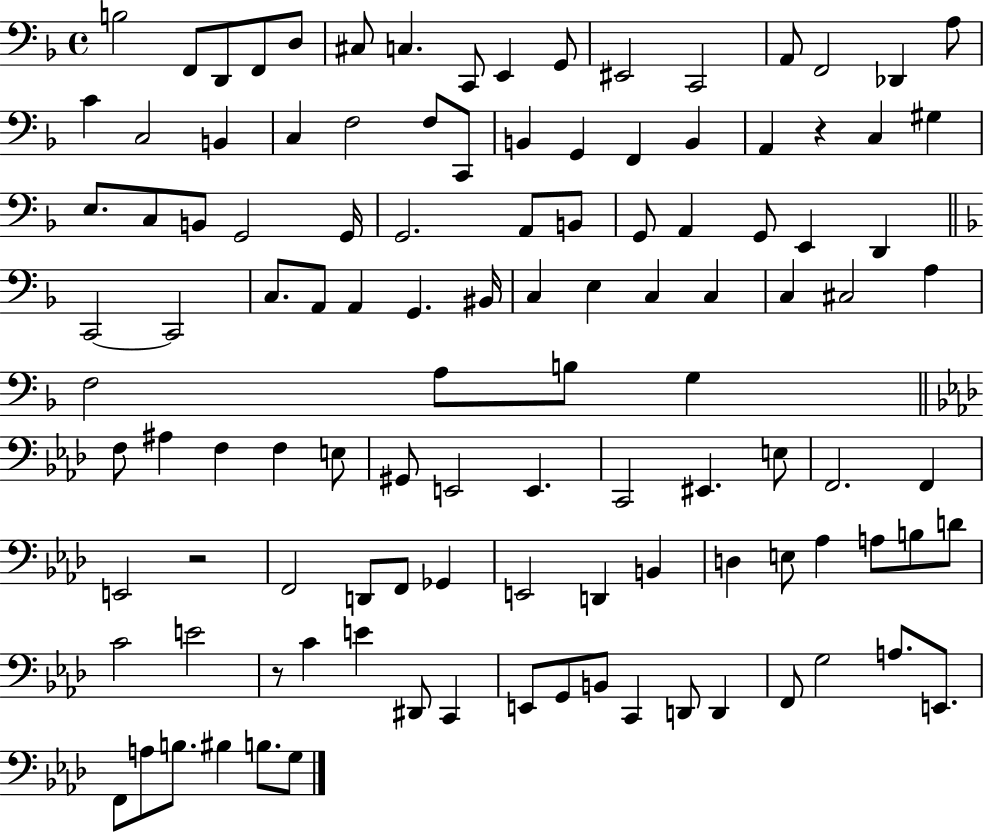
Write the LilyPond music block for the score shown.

{
  \clef bass
  \time 4/4
  \defaultTimeSignature
  \key f \major
  b2 f,8 d,8 f,8 d8 | cis8 c4. c,8 e,4 g,8 | eis,2 c,2 | a,8 f,2 des,4 a8 | \break c'4 c2 b,4 | c4 f2 f8 c,8 | b,4 g,4 f,4 b,4 | a,4 r4 c4 gis4 | \break e8. c8 b,8 g,2 g,16 | g,2. a,8 b,8 | g,8 a,4 g,8 e,4 d,4 | \bar "||" \break \key d \minor c,2~ c,2 | c8. a,8 a,4 g,4. bis,16 | c4 e4 c4 c4 | c4 cis2 a4 | \break f2 a8 b8 g4 | \bar "||" \break \key f \minor f8 ais4 f4 f4 e8 | gis,8 e,2 e,4. | c,2 eis,4. e8 | f,2. f,4 | \break e,2 r2 | f,2 d,8 f,8 ges,4 | e,2 d,4 b,4 | d4 e8 aes4 a8 b8 d'8 | \break c'2 e'2 | r8 c'4 e'4 dis,8 c,4 | e,8 g,8 b,8 c,4 d,8 d,4 | f,8 g2 a8. e,8. | \break f,8 a8 b8. bis4 b8. g8 | \bar "|."
}